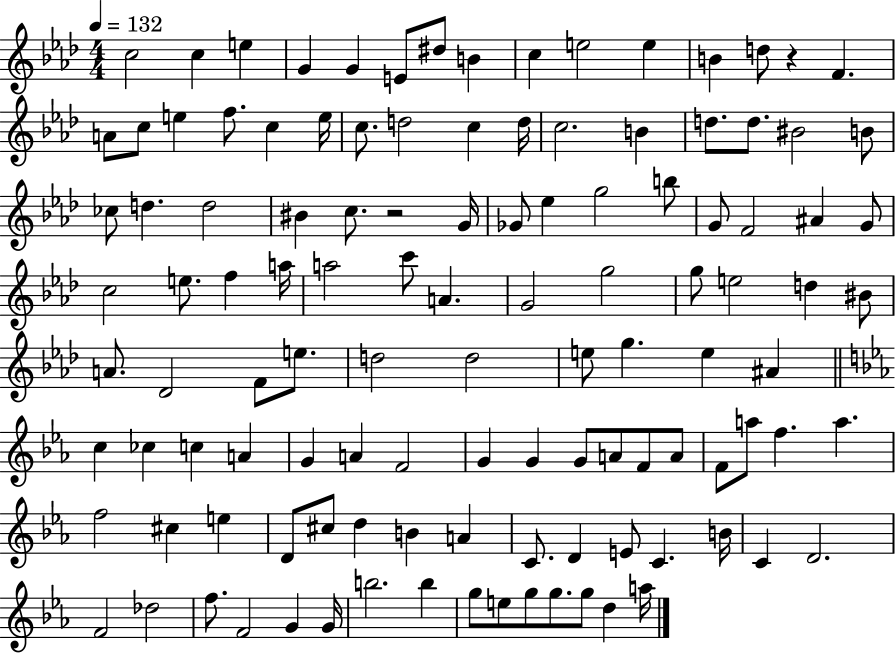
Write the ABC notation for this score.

X:1
T:
M:4/4
L:1/8
Q:1/4=132
K:Ab
c4 c2 =e2 | G2 G2 =E ^d =B2 | c2 =e4 =e2 | =B2 =d z2 F3 |
=A c =e2 f3/2 c2 =e/2 | c3/2 =d4 c2 =d/2 | c6 =B2 | =d3/2 =d3/2 ^B4 =B |
_c =d3 =d4 | ^B2 c3/2 z4 G/2 | _G e2 =g4 =b | G F4 ^A2 G |
c4 =e3/2 f2 =a/2 | =a4 c' =A3 | G4 g4 | g =e4 =d2 ^B |
=A3/2 D4 F =e3/2 | =d4 =d4 | =e g3 =e2 ^A2 ||
K:Eb
c2 _c2 =c2 =A2 | G2 =A2 F4 | G2 G2 G =A F =A | F =a f3 =a3 |
f4 ^c2 =e2 | D ^c d2 =B2 =A2 | C3/2 D2 =E C3 =B/2 | C2 D6 |
F4 _d4 | f3/2 F4 G2 G/2 | =b6 =b2 | g =e g g3/2 g d2 =a/2 |]